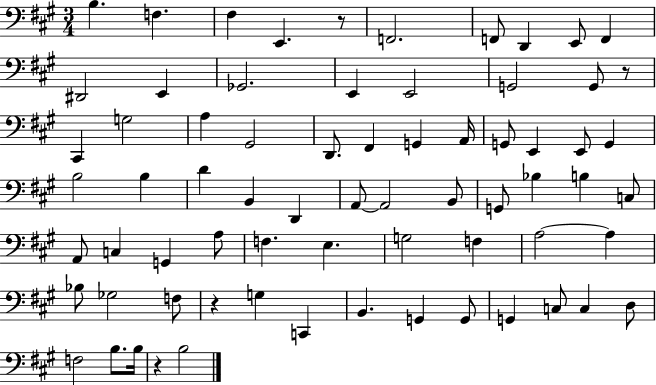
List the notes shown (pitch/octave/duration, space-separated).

B3/q. F3/q. F#3/q E2/q. R/e F2/h. F2/e D2/q E2/e F2/q D#2/h E2/q Gb2/h. E2/q E2/h G2/h G2/e R/e C#2/q G3/h A3/q G#2/h D2/e. F#2/q G2/q A2/s G2/e E2/q E2/e G2/q B3/h B3/q D4/q B2/q D2/q A2/e A2/h B2/e G2/e Bb3/q B3/q C3/e A2/e C3/q G2/q A3/e F3/q. E3/q. G3/h F3/q A3/h A3/q Bb3/e Gb3/h F3/e R/q G3/q C2/q B2/q. G2/q G2/e G2/q C3/e C3/q D3/e F3/h B3/e. B3/s R/q B3/h